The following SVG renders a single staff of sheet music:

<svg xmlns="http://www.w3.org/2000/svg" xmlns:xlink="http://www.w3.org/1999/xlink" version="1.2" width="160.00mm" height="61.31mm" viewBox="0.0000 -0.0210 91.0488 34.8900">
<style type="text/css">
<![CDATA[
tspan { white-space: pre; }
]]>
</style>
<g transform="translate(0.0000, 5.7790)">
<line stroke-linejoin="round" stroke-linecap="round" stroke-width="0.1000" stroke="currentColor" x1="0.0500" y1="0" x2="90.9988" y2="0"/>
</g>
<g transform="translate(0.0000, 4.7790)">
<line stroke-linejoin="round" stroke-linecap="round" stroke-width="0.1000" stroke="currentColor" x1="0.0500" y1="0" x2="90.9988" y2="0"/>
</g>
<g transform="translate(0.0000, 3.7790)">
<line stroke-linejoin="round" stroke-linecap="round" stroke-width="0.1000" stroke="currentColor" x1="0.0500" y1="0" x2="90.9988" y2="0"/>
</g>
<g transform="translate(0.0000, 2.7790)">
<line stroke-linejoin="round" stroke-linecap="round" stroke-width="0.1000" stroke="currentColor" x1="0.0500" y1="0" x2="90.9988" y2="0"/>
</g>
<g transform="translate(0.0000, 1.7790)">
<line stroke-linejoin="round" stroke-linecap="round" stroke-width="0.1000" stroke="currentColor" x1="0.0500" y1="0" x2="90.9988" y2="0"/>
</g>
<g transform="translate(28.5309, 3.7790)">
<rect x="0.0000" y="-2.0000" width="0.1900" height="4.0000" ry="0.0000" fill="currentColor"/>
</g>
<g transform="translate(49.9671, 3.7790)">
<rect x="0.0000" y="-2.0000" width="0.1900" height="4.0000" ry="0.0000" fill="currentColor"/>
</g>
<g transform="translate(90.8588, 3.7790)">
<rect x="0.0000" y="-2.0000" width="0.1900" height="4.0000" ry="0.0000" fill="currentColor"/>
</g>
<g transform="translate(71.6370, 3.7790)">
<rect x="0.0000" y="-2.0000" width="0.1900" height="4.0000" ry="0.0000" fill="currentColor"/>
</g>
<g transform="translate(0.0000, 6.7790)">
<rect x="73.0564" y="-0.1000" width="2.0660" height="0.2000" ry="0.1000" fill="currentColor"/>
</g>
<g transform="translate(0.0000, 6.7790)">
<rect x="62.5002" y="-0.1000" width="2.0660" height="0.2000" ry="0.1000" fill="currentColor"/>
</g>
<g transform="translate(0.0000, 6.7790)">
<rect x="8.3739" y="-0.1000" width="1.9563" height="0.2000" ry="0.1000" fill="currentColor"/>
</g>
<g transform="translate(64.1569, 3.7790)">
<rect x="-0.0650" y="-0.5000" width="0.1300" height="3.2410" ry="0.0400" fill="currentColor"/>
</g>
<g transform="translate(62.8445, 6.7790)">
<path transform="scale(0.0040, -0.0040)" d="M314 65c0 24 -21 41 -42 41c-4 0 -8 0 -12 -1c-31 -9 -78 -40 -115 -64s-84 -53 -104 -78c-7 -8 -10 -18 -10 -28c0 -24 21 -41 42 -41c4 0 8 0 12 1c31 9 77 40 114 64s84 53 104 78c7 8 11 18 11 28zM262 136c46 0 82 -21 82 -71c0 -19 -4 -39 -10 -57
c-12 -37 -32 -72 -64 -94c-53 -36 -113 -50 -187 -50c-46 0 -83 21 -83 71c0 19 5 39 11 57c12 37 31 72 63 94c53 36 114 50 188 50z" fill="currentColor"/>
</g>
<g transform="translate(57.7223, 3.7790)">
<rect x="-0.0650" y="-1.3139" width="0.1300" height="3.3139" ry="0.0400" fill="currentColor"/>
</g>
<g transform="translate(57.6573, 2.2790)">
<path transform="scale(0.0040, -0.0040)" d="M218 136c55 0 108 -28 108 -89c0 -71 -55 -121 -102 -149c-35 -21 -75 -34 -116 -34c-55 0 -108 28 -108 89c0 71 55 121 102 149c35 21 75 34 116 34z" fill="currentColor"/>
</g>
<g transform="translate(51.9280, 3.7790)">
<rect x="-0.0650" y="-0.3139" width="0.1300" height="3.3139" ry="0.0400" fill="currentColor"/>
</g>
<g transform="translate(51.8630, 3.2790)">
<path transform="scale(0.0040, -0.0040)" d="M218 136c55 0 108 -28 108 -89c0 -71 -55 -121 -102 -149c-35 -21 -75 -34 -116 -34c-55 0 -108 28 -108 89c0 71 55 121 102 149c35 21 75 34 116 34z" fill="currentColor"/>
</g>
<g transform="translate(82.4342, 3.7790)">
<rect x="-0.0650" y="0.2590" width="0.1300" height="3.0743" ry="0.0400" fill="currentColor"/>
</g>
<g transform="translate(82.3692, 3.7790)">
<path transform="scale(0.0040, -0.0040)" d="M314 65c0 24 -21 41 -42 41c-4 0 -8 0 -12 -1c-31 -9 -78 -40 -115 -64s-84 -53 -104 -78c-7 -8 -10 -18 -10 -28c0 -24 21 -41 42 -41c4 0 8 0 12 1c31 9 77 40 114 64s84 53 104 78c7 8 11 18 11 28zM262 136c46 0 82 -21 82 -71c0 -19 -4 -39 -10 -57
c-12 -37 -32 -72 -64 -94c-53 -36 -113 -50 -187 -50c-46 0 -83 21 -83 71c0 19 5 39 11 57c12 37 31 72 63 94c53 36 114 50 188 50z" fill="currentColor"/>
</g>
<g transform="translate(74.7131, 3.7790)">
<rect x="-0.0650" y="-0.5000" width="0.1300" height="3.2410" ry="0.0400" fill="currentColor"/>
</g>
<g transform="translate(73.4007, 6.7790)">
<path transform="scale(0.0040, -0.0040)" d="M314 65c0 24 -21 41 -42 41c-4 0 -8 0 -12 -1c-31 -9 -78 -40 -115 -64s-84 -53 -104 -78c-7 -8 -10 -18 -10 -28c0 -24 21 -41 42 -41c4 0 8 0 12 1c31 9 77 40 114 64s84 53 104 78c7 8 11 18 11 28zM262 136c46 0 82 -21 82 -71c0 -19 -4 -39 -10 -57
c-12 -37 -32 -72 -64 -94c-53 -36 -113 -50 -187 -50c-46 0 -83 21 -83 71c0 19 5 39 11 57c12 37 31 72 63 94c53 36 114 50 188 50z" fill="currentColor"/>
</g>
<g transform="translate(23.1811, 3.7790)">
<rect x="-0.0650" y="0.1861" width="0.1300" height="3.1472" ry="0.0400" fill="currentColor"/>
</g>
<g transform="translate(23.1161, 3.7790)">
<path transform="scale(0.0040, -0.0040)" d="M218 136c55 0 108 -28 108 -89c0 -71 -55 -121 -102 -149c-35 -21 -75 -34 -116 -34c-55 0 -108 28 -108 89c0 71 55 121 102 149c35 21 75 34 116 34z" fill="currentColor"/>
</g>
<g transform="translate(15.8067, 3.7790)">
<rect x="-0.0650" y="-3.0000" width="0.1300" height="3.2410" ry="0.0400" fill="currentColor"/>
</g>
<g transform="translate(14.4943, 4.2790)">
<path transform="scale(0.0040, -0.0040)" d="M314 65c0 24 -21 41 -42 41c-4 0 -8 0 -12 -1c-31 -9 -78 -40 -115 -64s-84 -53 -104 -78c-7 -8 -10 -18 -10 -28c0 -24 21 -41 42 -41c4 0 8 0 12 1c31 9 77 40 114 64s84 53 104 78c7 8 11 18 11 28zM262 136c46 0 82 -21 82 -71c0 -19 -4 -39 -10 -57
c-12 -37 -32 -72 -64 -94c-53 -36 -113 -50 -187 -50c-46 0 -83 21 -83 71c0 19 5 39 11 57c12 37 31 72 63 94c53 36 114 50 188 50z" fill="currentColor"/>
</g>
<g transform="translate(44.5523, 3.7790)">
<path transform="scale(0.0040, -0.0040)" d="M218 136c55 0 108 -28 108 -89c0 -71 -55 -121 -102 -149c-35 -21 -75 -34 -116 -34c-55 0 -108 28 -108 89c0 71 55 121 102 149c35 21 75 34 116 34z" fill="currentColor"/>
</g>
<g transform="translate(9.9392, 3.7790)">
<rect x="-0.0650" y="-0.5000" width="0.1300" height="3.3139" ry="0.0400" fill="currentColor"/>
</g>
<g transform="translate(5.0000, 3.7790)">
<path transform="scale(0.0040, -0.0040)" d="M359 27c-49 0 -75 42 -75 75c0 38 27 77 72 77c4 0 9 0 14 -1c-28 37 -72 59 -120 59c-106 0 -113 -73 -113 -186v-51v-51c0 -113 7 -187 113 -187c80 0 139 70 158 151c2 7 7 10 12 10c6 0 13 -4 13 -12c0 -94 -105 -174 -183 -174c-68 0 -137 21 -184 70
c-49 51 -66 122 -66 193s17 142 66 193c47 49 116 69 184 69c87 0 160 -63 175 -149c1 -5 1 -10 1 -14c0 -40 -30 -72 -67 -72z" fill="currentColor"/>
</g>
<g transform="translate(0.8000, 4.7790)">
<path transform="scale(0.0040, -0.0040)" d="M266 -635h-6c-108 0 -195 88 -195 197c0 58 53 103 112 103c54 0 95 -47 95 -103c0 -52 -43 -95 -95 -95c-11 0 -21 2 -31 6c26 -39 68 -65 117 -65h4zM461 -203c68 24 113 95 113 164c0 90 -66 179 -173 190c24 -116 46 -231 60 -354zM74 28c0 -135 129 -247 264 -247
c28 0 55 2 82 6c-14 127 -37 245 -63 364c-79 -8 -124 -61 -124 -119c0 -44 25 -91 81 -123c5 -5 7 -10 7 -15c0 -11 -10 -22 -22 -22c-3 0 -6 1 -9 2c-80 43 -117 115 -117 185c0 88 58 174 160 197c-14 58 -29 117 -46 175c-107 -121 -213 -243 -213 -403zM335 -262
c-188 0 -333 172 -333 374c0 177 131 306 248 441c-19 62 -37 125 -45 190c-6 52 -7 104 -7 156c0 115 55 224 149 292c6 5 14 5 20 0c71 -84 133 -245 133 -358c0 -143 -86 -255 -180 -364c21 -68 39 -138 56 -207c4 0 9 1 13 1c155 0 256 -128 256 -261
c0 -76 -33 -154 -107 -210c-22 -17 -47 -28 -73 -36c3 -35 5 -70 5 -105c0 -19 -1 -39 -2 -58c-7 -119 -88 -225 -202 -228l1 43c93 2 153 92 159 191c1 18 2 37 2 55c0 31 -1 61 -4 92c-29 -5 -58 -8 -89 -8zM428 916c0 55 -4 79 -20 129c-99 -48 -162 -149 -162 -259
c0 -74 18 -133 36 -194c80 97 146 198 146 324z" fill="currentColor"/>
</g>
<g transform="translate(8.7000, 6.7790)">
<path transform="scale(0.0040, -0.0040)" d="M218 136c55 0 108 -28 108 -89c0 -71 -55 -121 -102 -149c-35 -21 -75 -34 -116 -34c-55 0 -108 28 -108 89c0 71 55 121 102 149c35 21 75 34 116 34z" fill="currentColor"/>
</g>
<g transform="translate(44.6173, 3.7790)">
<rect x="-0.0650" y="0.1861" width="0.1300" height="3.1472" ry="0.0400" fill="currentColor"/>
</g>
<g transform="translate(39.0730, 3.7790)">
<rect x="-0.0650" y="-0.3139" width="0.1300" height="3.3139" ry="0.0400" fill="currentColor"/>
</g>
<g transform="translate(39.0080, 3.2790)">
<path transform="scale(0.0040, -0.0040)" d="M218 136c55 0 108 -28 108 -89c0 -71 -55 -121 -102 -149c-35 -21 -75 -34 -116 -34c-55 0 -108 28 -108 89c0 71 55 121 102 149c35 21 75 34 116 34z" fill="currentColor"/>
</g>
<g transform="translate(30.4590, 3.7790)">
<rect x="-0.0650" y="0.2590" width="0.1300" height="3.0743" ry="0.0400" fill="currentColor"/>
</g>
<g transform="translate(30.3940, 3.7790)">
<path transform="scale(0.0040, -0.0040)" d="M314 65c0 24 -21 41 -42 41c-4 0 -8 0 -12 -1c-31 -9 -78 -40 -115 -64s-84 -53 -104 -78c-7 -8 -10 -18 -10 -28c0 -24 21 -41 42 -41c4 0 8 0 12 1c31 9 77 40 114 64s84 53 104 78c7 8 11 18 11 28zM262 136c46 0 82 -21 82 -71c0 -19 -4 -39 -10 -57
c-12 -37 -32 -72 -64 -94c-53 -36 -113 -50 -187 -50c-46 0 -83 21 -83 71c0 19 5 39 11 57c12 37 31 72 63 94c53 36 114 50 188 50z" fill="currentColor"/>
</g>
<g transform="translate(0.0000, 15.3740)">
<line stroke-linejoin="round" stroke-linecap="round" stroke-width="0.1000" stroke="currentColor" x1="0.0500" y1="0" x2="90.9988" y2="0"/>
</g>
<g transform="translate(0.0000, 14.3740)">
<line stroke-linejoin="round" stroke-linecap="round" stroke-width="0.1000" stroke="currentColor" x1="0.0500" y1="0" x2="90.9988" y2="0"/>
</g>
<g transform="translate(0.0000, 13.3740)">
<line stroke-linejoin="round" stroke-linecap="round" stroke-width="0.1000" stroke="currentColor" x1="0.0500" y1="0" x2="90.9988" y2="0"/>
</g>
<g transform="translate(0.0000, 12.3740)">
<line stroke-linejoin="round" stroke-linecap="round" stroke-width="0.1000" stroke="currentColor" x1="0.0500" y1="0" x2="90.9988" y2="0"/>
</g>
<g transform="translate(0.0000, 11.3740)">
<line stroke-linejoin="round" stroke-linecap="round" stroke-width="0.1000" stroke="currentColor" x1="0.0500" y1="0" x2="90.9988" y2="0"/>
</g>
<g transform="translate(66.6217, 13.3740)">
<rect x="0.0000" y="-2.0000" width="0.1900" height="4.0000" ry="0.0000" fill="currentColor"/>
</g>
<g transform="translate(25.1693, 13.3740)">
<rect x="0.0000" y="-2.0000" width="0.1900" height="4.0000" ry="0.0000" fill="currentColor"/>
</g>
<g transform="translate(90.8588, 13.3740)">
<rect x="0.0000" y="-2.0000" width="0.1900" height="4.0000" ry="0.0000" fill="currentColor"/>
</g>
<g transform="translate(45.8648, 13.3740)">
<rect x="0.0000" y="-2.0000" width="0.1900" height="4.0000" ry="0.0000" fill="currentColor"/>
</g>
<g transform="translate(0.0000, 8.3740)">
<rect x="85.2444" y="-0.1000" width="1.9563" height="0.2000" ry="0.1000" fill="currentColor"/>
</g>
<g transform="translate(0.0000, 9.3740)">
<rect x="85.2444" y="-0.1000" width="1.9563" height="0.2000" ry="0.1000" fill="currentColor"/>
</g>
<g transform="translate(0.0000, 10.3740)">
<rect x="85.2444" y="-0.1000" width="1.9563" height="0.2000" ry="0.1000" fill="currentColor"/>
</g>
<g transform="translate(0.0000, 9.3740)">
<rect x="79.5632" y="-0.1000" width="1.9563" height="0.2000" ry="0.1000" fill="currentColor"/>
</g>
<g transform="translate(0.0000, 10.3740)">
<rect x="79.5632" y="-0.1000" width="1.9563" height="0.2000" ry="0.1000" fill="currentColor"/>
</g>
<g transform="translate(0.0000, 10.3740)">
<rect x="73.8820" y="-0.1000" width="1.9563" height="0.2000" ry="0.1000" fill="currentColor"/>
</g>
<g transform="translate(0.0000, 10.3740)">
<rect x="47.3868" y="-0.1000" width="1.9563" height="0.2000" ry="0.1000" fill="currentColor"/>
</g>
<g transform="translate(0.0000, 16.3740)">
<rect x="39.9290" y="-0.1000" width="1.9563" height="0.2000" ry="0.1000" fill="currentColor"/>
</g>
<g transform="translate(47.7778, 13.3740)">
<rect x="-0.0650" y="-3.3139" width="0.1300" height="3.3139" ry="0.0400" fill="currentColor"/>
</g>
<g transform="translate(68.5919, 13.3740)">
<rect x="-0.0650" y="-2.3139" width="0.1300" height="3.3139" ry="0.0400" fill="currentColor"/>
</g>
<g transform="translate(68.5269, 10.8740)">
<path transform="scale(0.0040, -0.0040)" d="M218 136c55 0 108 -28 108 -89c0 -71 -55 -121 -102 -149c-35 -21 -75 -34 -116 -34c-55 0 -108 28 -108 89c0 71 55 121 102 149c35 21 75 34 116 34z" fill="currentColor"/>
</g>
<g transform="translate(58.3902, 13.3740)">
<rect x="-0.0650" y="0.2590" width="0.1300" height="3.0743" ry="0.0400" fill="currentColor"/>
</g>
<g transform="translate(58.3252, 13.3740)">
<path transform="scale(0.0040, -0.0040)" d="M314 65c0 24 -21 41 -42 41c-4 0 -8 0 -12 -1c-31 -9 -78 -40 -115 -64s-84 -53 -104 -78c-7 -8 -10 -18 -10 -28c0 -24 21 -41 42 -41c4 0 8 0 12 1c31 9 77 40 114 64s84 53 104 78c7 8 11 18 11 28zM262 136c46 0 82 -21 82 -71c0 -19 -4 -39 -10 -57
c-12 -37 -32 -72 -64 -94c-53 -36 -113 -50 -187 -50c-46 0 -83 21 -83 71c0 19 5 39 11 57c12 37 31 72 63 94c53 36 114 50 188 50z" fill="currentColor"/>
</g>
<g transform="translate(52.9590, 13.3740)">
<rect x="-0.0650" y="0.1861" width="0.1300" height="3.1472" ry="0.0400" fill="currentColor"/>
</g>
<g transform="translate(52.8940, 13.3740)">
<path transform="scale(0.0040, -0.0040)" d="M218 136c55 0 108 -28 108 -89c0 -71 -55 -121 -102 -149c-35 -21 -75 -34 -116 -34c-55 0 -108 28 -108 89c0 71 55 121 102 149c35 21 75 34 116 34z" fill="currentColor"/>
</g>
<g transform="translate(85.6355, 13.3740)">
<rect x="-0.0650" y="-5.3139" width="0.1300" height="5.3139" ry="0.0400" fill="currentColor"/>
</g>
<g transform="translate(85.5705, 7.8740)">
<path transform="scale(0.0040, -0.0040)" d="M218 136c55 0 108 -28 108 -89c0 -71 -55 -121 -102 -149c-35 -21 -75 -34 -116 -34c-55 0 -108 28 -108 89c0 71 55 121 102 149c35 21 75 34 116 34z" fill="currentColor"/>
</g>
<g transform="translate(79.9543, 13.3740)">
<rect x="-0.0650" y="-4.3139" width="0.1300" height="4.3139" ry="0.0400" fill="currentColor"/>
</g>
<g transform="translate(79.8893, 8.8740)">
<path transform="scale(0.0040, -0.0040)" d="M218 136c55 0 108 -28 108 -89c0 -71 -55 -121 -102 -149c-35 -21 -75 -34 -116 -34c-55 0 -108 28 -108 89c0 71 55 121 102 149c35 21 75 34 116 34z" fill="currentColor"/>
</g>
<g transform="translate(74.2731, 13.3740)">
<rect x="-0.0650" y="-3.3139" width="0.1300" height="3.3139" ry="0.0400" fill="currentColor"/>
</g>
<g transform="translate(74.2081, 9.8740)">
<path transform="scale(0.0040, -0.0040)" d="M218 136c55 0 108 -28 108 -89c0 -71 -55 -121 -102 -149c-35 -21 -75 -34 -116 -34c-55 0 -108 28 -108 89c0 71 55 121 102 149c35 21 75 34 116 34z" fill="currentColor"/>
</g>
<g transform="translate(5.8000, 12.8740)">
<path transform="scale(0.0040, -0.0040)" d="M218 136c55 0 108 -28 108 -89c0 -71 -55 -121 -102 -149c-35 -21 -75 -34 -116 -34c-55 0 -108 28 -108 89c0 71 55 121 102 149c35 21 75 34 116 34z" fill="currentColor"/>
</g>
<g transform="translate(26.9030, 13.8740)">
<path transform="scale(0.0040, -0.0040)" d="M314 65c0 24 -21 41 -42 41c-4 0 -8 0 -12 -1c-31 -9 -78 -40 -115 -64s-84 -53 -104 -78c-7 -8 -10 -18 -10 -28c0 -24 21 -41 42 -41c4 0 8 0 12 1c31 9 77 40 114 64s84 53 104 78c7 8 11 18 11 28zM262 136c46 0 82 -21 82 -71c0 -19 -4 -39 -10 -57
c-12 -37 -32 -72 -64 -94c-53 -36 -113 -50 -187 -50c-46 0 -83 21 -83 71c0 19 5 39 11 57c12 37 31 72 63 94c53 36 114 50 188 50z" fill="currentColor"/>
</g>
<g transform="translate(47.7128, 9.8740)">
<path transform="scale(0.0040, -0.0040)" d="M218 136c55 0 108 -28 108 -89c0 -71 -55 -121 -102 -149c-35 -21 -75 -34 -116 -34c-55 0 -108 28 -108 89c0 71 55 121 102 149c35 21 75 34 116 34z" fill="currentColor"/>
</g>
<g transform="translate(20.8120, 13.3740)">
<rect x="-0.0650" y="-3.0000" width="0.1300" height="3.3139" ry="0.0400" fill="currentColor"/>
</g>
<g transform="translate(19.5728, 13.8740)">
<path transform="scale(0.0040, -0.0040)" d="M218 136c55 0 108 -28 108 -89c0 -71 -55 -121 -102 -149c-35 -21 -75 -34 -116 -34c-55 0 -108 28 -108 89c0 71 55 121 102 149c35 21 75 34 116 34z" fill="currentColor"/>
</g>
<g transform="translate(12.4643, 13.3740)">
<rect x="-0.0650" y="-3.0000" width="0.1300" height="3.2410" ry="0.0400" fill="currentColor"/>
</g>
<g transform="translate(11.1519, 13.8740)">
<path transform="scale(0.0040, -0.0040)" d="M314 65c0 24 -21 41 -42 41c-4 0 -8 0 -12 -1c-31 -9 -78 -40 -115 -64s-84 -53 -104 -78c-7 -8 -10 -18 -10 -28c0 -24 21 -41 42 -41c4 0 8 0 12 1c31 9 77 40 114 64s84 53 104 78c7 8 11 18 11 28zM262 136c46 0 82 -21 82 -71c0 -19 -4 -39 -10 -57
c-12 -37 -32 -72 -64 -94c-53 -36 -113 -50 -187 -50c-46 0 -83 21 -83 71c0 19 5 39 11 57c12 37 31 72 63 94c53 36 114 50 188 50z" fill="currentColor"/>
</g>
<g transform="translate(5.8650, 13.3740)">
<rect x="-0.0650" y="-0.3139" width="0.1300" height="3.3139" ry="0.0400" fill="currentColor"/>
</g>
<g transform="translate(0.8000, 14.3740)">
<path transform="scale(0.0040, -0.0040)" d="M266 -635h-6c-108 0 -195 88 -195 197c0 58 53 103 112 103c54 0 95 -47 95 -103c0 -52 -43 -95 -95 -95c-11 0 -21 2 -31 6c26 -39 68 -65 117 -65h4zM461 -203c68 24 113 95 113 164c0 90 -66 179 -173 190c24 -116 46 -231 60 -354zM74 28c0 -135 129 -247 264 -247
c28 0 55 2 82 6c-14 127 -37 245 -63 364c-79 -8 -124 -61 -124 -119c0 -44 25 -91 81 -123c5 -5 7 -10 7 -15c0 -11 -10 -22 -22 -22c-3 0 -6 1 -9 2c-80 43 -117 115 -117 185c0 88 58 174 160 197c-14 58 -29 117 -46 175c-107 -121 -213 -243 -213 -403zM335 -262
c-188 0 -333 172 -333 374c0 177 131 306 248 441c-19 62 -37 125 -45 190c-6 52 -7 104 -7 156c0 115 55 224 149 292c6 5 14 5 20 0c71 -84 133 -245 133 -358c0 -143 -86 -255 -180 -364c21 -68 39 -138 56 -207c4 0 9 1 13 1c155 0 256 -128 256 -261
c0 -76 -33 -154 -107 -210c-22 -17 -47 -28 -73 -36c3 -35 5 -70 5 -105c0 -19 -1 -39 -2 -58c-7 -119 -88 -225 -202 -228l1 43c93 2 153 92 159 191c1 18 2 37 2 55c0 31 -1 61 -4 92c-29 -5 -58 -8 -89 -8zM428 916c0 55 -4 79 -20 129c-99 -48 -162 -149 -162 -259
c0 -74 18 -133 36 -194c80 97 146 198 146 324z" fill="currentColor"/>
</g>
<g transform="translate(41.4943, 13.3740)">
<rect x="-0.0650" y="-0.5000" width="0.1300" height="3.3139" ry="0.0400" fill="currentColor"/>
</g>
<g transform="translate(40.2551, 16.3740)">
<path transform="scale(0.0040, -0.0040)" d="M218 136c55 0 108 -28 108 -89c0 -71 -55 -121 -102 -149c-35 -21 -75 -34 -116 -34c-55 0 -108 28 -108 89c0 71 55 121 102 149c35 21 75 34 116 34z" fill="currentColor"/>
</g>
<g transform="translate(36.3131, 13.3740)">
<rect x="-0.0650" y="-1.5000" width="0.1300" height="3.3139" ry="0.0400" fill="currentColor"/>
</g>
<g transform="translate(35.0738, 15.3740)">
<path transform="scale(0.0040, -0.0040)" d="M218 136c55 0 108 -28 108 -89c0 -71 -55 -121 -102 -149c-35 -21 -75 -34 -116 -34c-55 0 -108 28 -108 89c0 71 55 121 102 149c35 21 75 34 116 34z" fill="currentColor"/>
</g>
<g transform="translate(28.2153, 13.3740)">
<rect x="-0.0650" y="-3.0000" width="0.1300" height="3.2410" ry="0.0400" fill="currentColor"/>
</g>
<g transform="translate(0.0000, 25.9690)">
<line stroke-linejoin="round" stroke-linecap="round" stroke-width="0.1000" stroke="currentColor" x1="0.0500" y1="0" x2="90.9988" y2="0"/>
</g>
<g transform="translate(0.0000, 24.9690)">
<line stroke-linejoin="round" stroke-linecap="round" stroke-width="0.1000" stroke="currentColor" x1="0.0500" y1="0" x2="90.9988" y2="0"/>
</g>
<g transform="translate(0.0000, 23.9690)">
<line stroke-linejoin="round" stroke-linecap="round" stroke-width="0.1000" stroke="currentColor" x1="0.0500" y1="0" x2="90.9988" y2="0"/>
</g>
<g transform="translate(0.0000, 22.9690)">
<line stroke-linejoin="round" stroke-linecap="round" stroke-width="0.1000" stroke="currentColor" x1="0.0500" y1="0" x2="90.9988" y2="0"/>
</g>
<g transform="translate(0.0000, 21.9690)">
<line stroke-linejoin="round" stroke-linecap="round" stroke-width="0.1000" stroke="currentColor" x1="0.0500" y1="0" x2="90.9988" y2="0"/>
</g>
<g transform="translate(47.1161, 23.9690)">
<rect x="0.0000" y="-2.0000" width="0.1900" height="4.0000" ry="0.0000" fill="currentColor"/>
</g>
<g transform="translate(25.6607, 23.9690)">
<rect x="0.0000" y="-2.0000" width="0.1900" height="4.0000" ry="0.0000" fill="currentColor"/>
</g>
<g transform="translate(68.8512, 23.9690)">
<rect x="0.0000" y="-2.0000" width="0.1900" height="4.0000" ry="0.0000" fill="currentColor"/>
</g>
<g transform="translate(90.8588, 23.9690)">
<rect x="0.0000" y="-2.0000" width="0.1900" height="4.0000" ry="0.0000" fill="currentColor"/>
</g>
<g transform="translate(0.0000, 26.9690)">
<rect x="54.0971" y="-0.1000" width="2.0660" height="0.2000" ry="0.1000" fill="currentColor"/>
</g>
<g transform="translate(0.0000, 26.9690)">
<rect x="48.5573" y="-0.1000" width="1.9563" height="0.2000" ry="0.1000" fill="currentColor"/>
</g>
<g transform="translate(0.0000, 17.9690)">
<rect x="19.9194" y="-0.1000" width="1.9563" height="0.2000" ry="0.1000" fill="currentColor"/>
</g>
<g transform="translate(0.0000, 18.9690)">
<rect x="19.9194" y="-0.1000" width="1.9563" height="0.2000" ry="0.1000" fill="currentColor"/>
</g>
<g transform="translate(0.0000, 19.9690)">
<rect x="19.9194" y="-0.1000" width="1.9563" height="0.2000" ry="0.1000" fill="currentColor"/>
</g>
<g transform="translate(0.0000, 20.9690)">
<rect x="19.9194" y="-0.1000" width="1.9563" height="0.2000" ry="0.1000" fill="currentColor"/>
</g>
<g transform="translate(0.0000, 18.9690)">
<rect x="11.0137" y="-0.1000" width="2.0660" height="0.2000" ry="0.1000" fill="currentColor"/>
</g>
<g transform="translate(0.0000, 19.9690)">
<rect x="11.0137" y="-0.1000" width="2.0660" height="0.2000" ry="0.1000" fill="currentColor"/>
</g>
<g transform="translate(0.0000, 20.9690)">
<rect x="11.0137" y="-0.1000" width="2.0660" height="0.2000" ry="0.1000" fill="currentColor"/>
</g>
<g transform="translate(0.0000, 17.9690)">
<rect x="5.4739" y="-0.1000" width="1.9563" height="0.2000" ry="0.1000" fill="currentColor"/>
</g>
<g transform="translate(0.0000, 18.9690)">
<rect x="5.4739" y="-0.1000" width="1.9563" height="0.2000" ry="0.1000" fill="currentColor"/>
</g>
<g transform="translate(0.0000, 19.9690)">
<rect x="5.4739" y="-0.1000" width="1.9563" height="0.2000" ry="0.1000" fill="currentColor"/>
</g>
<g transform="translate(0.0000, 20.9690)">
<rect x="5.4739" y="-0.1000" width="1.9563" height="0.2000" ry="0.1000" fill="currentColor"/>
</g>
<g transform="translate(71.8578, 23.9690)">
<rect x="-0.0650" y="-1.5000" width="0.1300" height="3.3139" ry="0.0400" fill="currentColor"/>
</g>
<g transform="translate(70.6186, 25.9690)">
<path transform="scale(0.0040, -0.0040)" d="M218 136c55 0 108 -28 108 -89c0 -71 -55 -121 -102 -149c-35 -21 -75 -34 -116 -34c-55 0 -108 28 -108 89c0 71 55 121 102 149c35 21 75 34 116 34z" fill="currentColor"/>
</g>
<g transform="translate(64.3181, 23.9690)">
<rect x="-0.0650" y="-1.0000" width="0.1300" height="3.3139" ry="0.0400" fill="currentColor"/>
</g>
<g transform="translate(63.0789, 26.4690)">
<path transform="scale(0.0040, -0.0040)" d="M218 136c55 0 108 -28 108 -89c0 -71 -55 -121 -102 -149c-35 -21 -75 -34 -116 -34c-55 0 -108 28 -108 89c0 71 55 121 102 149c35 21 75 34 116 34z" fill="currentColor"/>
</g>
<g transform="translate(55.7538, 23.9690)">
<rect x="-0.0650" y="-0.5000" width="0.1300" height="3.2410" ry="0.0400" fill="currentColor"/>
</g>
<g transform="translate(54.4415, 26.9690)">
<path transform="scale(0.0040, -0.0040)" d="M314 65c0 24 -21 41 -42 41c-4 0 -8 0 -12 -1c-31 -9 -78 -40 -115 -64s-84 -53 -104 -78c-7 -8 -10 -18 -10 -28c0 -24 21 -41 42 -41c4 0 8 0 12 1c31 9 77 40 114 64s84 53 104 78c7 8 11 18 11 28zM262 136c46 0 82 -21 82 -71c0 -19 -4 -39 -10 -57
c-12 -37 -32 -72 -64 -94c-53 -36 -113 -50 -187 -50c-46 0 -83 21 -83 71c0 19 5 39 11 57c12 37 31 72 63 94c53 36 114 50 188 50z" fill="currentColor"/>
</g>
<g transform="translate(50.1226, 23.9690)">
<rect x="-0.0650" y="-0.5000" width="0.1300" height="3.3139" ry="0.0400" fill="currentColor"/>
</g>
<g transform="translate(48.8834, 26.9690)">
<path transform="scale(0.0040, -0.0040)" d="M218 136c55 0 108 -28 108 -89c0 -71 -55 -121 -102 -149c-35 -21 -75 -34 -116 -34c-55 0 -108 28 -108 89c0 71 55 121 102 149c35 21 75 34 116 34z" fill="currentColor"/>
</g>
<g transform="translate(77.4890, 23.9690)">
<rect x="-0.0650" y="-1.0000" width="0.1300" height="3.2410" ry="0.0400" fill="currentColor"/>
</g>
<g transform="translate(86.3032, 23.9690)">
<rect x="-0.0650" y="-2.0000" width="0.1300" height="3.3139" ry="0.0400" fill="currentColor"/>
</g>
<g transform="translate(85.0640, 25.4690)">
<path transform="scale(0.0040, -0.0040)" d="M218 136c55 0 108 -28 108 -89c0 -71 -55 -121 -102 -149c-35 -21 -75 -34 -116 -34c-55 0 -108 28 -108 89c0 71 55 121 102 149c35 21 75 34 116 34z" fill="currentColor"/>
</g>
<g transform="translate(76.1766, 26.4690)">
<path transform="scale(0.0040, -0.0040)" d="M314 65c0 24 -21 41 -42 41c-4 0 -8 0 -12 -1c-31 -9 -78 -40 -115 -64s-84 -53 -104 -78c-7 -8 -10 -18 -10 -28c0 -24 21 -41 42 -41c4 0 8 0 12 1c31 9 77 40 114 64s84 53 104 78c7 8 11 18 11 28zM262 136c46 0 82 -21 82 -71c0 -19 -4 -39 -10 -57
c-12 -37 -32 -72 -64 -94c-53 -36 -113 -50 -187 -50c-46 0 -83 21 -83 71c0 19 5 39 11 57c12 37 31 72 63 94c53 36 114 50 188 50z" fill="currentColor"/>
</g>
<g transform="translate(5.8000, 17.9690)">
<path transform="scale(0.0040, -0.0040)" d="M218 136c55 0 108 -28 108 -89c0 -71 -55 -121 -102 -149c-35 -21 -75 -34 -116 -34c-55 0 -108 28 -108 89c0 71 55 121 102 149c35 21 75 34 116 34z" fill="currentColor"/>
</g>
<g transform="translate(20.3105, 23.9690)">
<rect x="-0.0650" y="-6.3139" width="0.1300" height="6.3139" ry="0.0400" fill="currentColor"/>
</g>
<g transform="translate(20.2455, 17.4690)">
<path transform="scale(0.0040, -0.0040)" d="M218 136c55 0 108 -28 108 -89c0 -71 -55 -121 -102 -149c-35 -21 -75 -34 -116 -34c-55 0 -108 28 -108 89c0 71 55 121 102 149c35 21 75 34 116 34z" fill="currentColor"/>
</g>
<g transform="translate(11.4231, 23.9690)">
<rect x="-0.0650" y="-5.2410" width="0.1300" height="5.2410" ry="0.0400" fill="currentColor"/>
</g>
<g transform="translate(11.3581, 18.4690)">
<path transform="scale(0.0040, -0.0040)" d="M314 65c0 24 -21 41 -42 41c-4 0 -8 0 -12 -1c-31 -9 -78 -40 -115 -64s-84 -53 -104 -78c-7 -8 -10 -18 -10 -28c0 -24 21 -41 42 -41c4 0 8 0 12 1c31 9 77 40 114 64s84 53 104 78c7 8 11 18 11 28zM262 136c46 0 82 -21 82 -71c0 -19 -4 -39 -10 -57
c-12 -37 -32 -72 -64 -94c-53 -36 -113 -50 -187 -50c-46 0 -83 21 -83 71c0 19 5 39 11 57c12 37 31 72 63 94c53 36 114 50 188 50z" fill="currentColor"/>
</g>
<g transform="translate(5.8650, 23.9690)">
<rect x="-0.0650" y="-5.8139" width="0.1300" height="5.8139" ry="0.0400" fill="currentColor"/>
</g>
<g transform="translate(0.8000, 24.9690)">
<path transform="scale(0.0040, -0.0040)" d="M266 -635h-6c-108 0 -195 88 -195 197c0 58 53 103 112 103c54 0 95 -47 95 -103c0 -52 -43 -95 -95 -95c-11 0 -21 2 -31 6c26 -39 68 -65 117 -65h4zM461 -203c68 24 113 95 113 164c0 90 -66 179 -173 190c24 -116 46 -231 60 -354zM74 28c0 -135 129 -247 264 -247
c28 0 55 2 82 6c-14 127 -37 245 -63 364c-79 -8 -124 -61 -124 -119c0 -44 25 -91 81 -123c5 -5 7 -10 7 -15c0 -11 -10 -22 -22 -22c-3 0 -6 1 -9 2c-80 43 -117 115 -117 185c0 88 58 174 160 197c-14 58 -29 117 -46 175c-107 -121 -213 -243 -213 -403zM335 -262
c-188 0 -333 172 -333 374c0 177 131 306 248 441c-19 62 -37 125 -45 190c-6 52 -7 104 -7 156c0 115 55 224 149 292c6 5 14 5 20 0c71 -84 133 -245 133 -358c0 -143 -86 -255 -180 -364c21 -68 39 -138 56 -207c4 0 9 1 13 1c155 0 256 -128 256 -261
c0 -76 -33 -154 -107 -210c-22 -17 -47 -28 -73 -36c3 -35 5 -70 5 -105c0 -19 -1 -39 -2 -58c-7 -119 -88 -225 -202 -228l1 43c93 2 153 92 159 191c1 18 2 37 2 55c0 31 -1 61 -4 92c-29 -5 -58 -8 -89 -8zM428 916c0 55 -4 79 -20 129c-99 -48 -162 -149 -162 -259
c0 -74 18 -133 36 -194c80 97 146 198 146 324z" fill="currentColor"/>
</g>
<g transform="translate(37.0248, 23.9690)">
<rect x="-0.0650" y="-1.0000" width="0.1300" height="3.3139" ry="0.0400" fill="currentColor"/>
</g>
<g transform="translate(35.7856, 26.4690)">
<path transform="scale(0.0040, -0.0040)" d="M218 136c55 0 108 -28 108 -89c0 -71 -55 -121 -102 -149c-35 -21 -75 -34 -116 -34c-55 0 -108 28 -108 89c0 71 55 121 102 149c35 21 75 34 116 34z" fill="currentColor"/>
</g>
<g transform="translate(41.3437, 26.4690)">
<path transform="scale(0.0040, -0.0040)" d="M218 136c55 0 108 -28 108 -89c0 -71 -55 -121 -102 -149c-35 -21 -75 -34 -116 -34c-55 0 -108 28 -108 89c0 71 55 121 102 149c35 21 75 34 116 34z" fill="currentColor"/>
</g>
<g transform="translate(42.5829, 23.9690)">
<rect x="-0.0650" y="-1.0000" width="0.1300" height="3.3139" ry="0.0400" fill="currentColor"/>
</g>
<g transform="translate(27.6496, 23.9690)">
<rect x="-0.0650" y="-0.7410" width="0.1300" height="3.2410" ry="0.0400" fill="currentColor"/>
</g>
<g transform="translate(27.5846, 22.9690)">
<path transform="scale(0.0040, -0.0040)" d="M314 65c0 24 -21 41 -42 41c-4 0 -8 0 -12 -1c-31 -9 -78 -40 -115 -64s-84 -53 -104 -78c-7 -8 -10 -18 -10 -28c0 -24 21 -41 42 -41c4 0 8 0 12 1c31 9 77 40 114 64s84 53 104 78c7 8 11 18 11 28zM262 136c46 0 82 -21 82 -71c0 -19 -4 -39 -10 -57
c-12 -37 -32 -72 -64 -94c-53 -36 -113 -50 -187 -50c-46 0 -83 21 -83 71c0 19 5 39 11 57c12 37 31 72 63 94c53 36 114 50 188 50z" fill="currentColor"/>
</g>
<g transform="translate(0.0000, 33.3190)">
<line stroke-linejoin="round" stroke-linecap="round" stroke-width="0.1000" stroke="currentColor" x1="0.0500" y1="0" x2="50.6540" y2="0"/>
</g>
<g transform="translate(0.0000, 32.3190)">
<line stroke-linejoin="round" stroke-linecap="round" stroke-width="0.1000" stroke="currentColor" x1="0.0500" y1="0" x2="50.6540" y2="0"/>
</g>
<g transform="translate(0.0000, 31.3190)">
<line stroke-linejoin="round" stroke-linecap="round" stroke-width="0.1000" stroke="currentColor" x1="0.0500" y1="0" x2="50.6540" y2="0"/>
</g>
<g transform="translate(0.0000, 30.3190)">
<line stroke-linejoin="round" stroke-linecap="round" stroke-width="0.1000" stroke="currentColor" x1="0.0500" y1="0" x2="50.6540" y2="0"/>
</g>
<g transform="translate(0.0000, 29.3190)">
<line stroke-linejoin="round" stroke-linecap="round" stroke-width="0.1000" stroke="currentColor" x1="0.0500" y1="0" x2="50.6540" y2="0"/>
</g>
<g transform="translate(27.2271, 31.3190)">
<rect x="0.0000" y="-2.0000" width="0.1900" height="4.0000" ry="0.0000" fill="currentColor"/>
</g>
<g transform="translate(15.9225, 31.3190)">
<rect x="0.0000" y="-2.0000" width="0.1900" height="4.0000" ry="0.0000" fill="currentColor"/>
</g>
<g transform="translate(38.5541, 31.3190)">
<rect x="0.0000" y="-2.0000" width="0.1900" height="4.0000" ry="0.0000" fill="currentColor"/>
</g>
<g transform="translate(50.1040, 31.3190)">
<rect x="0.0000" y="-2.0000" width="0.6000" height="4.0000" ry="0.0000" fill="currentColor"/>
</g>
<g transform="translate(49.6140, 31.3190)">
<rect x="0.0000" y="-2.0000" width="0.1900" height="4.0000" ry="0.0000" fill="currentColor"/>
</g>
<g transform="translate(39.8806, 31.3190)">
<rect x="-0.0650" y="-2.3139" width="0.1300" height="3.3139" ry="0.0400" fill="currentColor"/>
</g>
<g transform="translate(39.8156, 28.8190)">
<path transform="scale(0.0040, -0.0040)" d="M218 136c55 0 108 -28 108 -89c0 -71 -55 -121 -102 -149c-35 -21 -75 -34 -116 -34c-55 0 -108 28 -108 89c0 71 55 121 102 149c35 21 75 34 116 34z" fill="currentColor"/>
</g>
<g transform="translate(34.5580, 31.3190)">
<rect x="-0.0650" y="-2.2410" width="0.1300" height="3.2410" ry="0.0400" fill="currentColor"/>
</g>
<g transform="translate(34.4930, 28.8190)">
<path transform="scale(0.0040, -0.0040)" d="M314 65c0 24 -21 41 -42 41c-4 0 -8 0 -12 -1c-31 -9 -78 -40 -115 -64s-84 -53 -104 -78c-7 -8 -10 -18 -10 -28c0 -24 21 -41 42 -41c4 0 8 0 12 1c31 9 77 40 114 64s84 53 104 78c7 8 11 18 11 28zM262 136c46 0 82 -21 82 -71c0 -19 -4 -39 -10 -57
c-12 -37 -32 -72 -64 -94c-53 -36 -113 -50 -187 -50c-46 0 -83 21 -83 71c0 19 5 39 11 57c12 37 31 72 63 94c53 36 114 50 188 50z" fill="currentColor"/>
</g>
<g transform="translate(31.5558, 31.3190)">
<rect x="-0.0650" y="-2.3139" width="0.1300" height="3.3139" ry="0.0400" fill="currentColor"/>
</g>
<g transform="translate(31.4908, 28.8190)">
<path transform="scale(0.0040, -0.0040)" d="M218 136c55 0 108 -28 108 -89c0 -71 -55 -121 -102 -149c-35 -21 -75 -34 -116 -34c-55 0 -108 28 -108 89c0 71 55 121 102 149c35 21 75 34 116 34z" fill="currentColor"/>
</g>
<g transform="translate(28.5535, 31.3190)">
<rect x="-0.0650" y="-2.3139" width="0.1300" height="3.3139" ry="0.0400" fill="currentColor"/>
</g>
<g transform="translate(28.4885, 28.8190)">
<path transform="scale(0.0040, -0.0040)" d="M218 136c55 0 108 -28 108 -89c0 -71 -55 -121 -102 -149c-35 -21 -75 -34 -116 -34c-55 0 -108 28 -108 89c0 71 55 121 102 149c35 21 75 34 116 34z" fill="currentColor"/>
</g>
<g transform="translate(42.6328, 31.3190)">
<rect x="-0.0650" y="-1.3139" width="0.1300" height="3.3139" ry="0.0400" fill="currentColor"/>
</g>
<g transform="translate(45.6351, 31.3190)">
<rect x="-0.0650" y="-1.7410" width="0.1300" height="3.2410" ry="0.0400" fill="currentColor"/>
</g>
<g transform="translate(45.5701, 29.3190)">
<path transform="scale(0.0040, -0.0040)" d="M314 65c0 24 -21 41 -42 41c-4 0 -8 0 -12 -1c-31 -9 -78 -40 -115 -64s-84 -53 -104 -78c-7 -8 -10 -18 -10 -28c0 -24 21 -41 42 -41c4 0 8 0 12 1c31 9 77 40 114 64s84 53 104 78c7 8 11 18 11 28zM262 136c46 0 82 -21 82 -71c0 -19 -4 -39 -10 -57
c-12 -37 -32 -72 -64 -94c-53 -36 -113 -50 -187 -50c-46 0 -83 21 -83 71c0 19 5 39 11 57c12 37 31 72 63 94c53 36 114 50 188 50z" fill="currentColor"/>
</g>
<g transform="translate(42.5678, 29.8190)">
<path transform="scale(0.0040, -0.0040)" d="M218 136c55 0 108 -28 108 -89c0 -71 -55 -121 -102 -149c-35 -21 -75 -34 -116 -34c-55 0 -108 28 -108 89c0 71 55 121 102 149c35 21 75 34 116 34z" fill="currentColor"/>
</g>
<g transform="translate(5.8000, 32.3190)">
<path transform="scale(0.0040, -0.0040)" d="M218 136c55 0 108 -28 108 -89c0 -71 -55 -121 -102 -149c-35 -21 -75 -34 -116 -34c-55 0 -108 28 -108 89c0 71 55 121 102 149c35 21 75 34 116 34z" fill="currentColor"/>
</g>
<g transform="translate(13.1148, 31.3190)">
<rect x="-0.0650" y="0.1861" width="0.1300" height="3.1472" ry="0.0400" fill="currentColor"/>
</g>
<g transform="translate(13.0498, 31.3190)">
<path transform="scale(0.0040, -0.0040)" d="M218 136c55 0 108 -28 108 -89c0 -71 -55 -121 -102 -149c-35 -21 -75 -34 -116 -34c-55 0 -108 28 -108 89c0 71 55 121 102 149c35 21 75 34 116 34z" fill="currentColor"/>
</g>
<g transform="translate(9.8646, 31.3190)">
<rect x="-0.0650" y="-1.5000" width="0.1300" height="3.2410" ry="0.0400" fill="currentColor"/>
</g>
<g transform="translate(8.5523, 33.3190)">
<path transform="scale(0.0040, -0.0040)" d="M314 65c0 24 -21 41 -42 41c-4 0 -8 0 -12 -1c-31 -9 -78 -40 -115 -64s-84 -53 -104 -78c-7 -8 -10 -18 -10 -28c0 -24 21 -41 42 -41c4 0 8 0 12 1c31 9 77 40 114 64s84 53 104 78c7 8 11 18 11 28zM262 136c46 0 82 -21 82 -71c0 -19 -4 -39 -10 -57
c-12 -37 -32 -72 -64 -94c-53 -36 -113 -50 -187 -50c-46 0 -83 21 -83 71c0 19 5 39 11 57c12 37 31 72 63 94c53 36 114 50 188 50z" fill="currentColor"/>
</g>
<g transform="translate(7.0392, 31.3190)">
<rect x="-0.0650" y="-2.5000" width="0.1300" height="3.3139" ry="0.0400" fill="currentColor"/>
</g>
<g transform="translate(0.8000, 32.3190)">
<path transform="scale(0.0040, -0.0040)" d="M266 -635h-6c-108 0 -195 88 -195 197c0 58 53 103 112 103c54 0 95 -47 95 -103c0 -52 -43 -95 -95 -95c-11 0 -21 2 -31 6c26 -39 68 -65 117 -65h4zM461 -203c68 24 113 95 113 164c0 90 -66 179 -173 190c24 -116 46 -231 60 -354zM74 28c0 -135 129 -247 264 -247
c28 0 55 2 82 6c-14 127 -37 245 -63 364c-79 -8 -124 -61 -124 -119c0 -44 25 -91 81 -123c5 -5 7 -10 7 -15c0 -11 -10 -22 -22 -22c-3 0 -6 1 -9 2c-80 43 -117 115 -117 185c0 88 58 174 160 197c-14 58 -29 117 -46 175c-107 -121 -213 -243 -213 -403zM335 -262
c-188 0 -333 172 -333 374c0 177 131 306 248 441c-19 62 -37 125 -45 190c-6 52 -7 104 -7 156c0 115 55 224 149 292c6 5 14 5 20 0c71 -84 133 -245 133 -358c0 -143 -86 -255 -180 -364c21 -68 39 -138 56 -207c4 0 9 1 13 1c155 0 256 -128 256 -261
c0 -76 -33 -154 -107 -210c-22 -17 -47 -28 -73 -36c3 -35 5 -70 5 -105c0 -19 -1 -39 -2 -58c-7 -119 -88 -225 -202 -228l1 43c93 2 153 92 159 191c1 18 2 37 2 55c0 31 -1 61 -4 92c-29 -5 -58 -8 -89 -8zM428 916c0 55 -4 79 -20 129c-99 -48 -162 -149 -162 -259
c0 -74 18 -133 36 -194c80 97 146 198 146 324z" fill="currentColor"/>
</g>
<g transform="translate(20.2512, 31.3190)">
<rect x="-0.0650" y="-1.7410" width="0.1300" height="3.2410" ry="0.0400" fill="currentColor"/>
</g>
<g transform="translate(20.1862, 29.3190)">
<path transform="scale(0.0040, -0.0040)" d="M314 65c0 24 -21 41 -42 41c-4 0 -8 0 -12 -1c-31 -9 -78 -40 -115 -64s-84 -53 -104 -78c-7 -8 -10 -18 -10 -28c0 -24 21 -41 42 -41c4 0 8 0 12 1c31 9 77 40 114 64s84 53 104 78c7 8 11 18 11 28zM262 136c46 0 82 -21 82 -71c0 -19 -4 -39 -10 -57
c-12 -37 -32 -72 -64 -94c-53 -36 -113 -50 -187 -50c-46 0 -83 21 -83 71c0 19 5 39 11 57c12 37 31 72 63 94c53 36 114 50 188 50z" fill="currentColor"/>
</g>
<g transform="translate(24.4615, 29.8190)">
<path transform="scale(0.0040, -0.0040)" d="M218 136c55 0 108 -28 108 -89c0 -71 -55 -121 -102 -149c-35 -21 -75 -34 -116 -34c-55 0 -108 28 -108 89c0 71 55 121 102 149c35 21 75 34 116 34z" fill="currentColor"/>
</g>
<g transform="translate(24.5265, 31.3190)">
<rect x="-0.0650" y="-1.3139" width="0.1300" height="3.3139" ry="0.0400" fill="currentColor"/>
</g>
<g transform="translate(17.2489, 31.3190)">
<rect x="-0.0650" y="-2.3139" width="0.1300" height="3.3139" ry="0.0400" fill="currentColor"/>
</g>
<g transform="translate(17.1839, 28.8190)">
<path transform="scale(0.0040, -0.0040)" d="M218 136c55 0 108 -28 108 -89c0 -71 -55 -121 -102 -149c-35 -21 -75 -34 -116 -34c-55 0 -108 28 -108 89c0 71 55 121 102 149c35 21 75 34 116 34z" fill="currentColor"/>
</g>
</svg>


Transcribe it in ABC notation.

X:1
T:
M:C
L:1/8
K:C
C2 A4 B2 | B4 c2 B2 | c2 e2 C4 | C4 B4 |
c2 A4 A2 | A4 E2 C2 | b2 B2 B4 | g2 b2 d'2 f'2 |
g'2 f'4 a'2 | d4 D2 D2 | C2 C4 D2 | E2 D4 F2 |
G2 E4 B2 | g2 f4 e2 | g2 g2 g4 | g2 e2 f4 |]